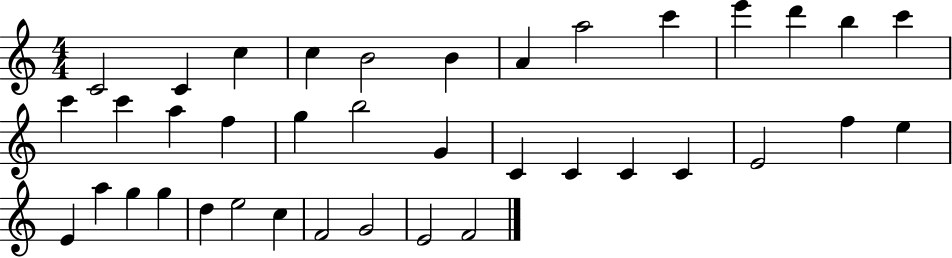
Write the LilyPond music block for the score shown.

{
  \clef treble
  \numericTimeSignature
  \time 4/4
  \key c \major
  c'2 c'4 c''4 | c''4 b'2 b'4 | a'4 a''2 c'''4 | e'''4 d'''4 b''4 c'''4 | \break c'''4 c'''4 a''4 f''4 | g''4 b''2 g'4 | c'4 c'4 c'4 c'4 | e'2 f''4 e''4 | \break e'4 a''4 g''4 g''4 | d''4 e''2 c''4 | f'2 g'2 | e'2 f'2 | \break \bar "|."
}